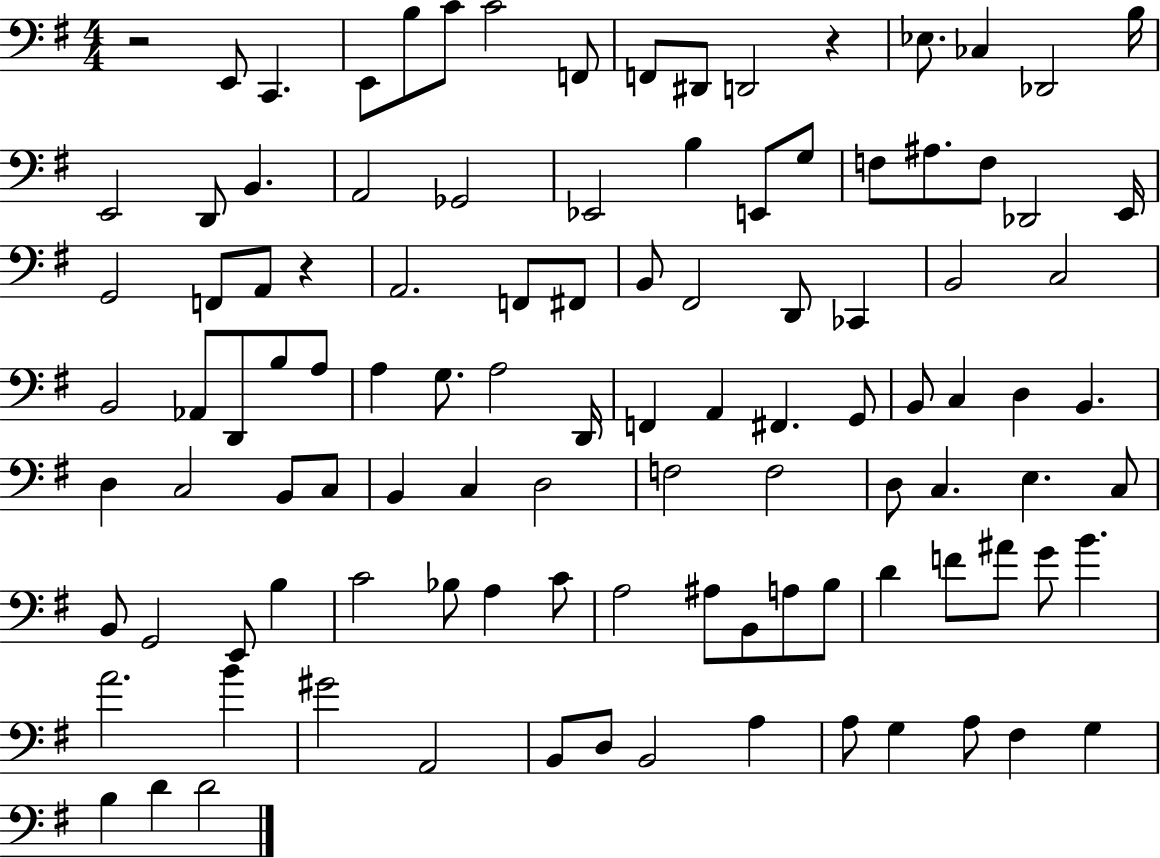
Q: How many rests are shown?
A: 3